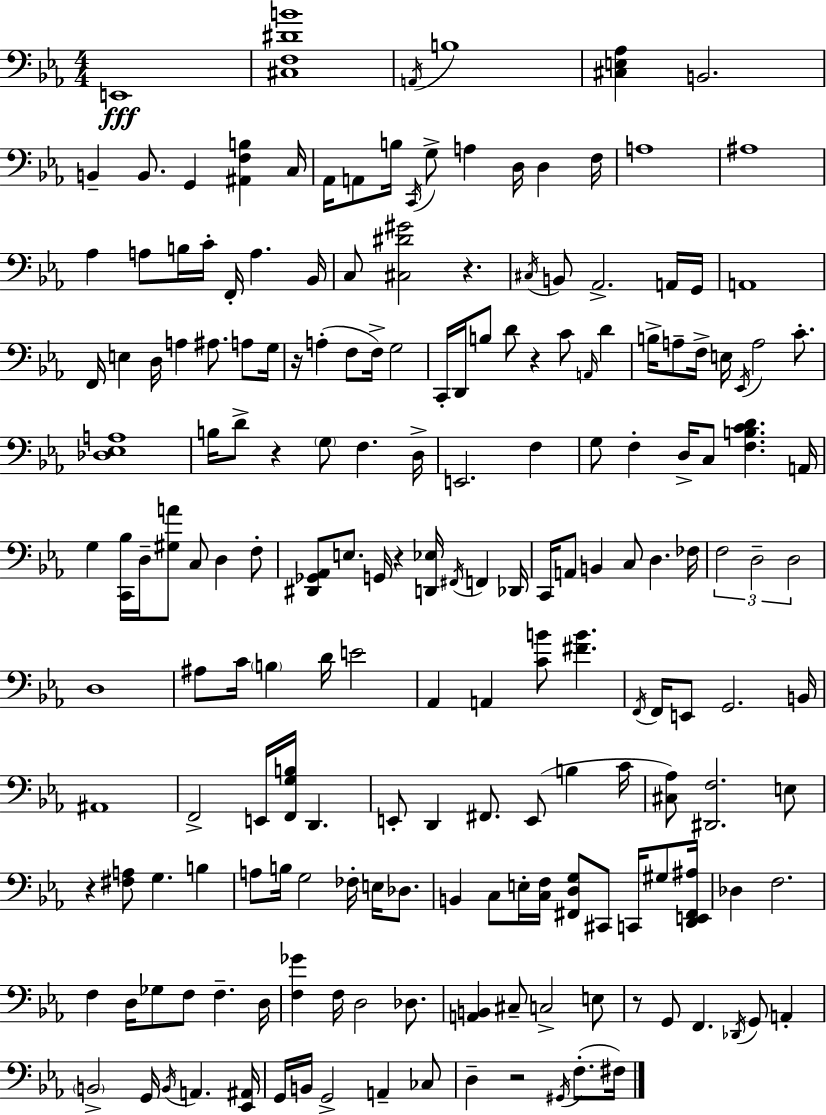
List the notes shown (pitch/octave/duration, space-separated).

E2/w [C#3,F3,D#4,B4]/w {A2/s} B3/w [C#3,E3,Ab3]/q B2/h. B2/q B2/e. G2/q [A#2,F3,B3]/q C3/s Ab2/s A2/e B3/s {C2/s} G3/e A3/q D3/s D3/q F3/s A3/w A#3/w Ab3/q A3/e B3/s C4/s F2/s A3/q. Bb2/s C3/e [C#3,D#4,G#4]/h R/q. {C#3/s} B2/e Ab2/h. A2/s G2/s A2/w F2/s E3/q D3/s A3/q A#3/e. A3/e G3/s R/s A3/q F3/e F3/s G3/h C2/s D2/s B3/e D4/e R/q C4/e {A2/s} D4/q B3/s A3/e F3/s E3/s {Eb2/s} A3/h C4/e. [Db3,Eb3,A3]/w B3/s D4/e R/q G3/e F3/q. D3/s E2/h. F3/q G3/e F3/q D3/s C3/e [F3,B3,C4,D4]/q. A2/s G3/q [C2,Bb3]/s D3/s [G#3,A4]/e C3/e D3/q F3/e [D#2,Gb2,Ab2]/e E3/e. G2/s R/q [D2,Eb3]/s {F#2/s} F2/q Db2/s C2/s A2/e B2/q C3/e D3/q. Fb3/s 3(F3/h D3/h D3/h) D3/w A#3/e C4/s B3/q D4/s E4/h Ab2/q A2/q [C4,B4]/e [F#4,B4]/q. {F2/s} F2/s E2/e G2/h. B2/s A#2/w F2/h E2/s [F2,G3,B3]/s D2/q. E2/e D2/q F#2/e. E2/e B3/q C4/s [C#3,Ab3]/e [D#2,F3]/h. E3/e R/q [F#3,A3]/e G3/q. B3/q A3/e B3/s G3/h Fb3/s E3/s Db3/e. B2/q C3/e E3/s [C3,F3]/s [F#2,D3,G3]/e C#2/e C2/s G#3/e [D2,E2,F#2,A#3]/s Db3/q F3/h. F3/q D3/s Gb3/e F3/e F3/q. D3/s [F3,Gb4]/q F3/s D3/h Db3/e. [A2,B2]/q C#3/e C3/h E3/e R/e G2/e F2/q. {Db2/s} G2/e A2/q B2/h G2/s {B2/s} A2/q. [Eb2,A#2]/s G2/s B2/s G2/h A2/q Cb3/e D3/q R/h {G#2/s} F3/e. F#3/s